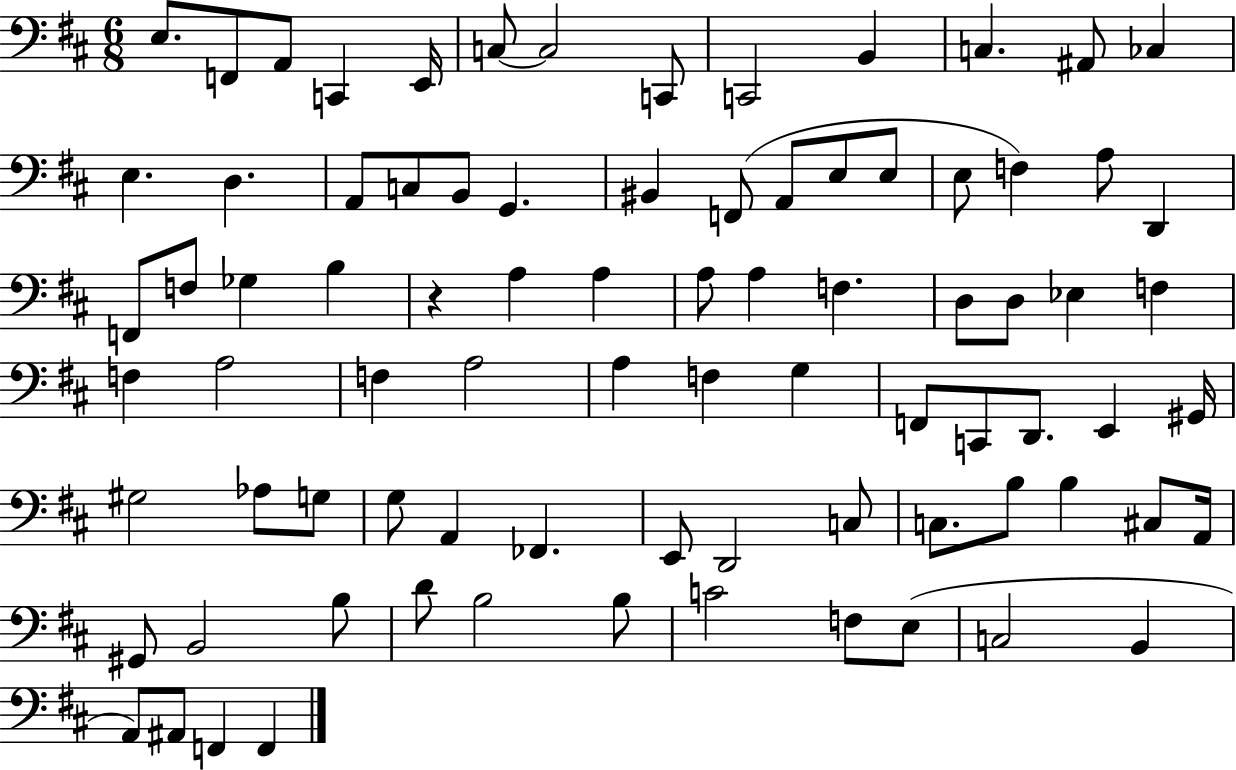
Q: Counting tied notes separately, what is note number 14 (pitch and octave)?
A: E3